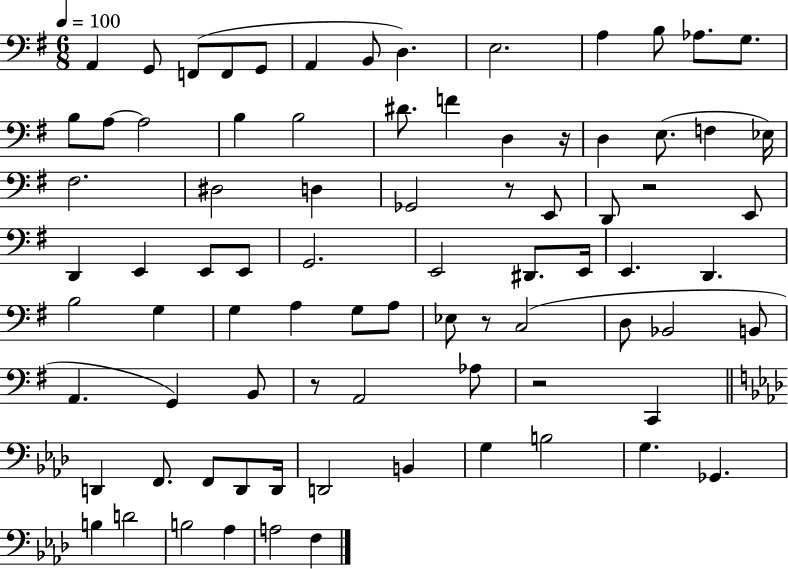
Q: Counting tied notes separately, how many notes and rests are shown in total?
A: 82